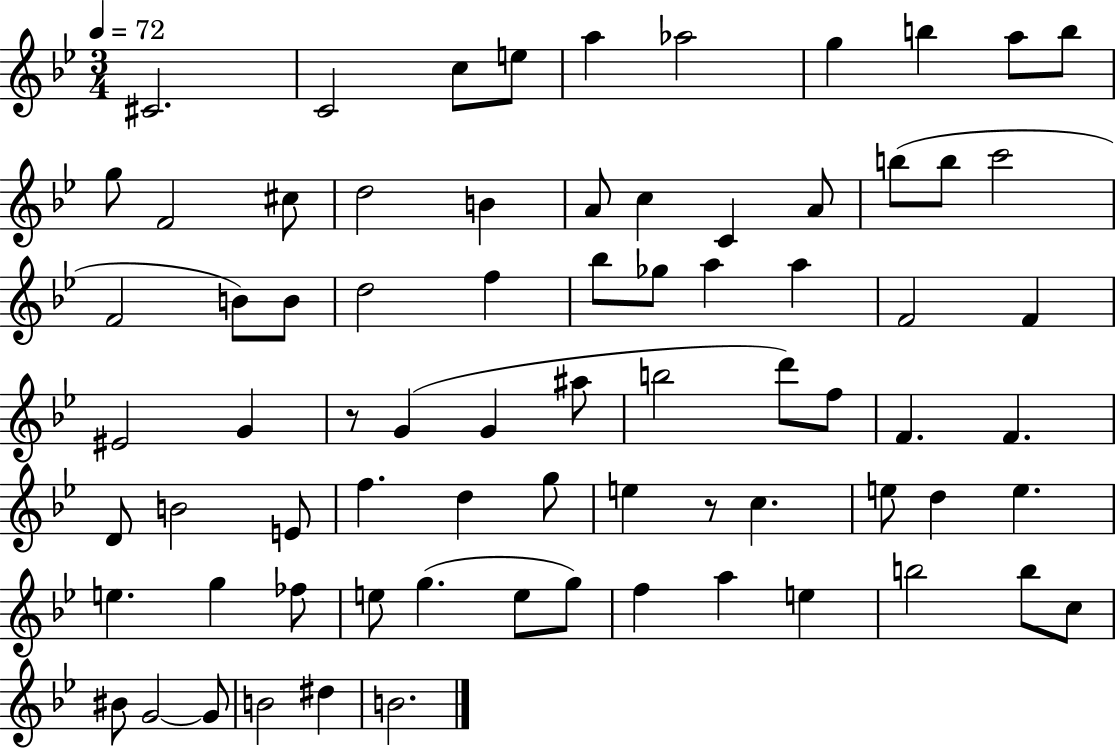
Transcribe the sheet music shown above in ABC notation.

X:1
T:
M:3/4
L:1/8
Q:1/4=72
K:Bb
^C6 | C4 c =e | a2 _a4 | g2 =b2 a =b |
g F4 ^c | d4 =B2 | A c2 C2 A | (=b =b c'4 |
F4 =B) =B | d4 f2 | b _g a2 a2 | F4 F2 |
^E4 G2 | z (G2 G2 ^a | =b4 d') f | F3 F3 |
D =B4 =E | f3 d2 g | =e2 z c3 | =e d2 =e3 |
=e3 g2 _f | =e (g3 =e g) | f2 a2 =e2 | =b4 =b c |
^B G4- G | =B4 ^d2 | =B6 |]